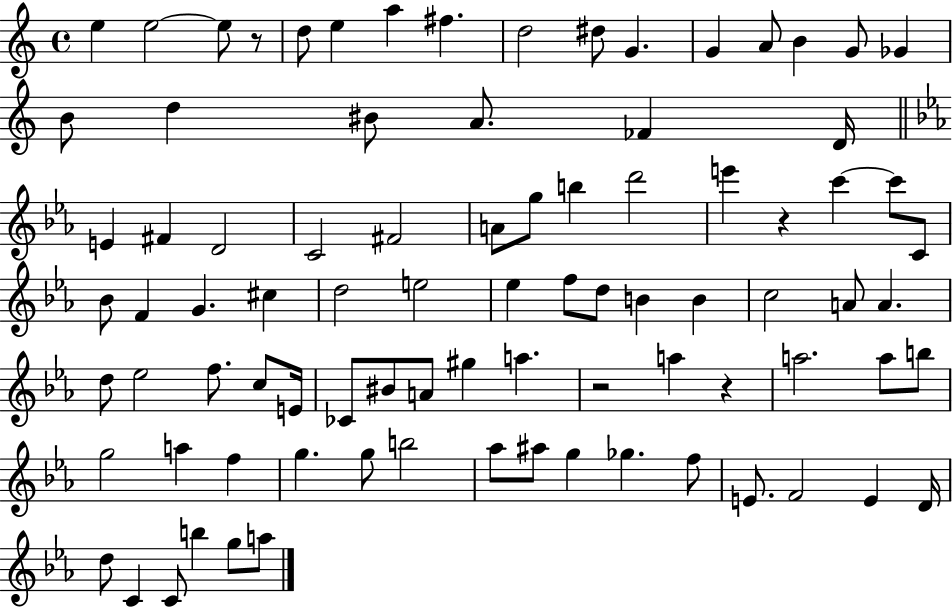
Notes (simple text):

E5/q E5/h E5/e R/e D5/e E5/q A5/q F#5/q. D5/h D#5/e G4/q. G4/q A4/e B4/q G4/e Gb4/q B4/e D5/q B#4/e A4/e. Fb4/q D4/s E4/q F#4/q D4/h C4/h F#4/h A4/e G5/e B5/q D6/h E6/q R/q C6/q C6/e C4/e Bb4/e F4/q G4/q. C#5/q D5/h E5/h Eb5/q F5/e D5/e B4/q B4/q C5/h A4/e A4/q. D5/e Eb5/h F5/e. C5/e E4/s Cb4/e B#4/e A4/e G#5/q A5/q. R/h A5/q R/q A5/h. A5/e B5/e G5/h A5/q F5/q G5/q. G5/e B5/h Ab5/e A#5/e G5/q Gb5/q. F5/e E4/e. F4/h E4/q D4/s D5/e C4/q C4/e B5/q G5/e A5/e